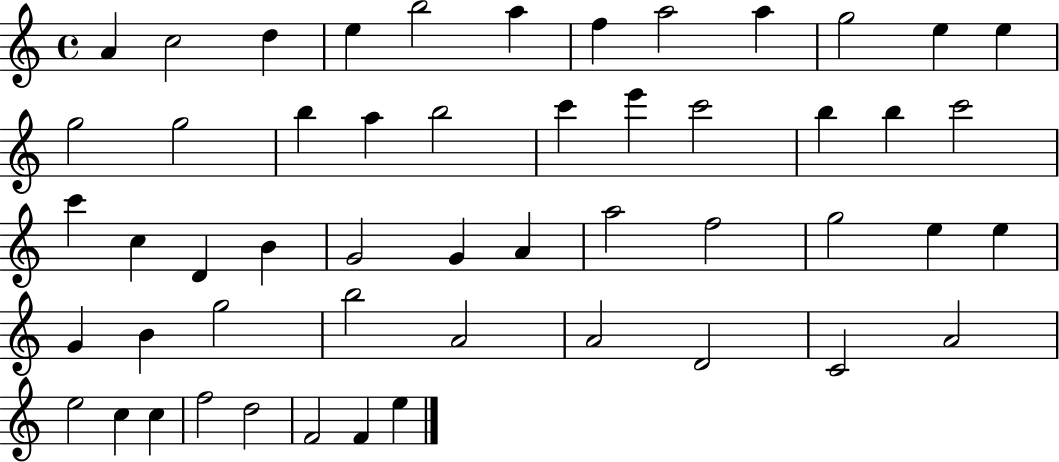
X:1
T:
M:C
L:1/8
K:C
A2 c4 d2 | e2 b4 a2 | f2 a4 a2 | g4 e2 e2 |
g4 g4 | b2 a2 b4 | c'2 e'2 c'4 | b2 b2 c'4 |
c'2 c2 D2 B2 | G4 G2 A2 | a4 f4 | g4 e2 e2 |
G2 B2 g4 | b4 A4 | A4 D4 | C4 A4 |
e4 c2 c2 | f4 d4 | F4 F2 e2 |]